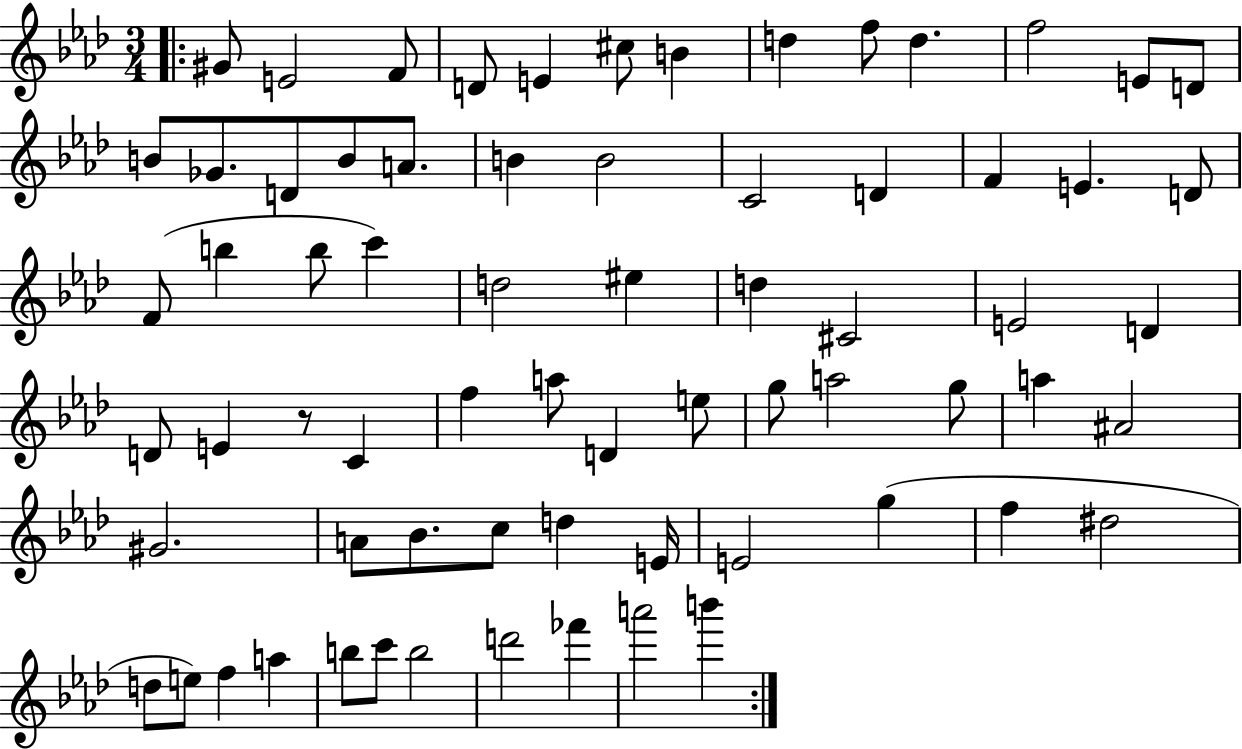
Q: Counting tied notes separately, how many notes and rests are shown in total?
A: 69